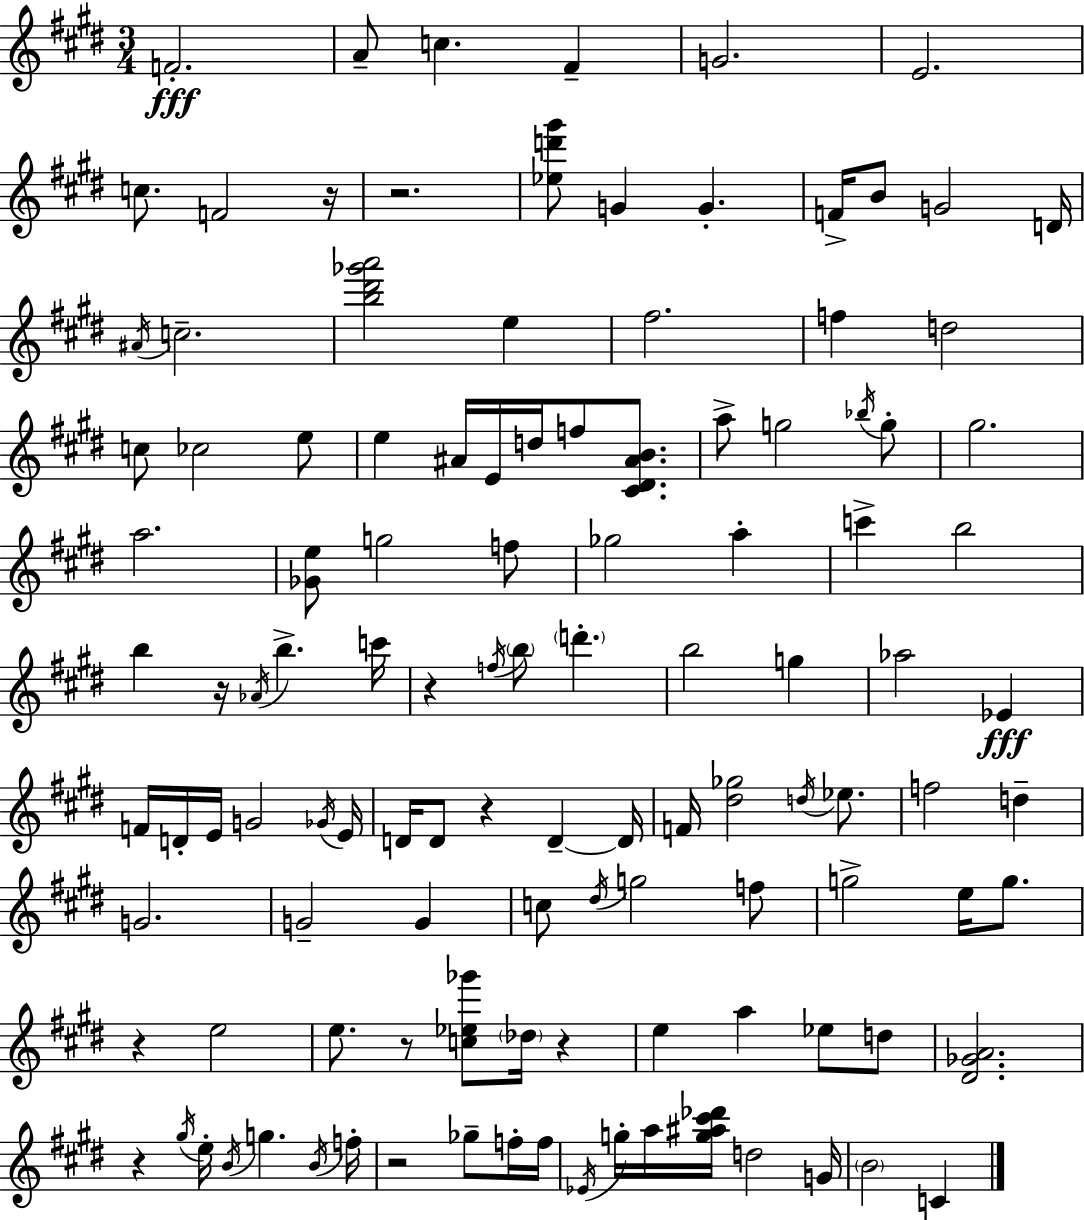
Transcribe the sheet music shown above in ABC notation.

X:1
T:
M:3/4
L:1/8
K:E
!fff!.=F6 | !tenuto!A =c3 !tenuto!F2 | =G6 | E6 |
=c3/2 =F4 z/2 | z6 | [_e=d'g'] =G2 .=G3 | !accent!=F/2 B =G4 =D/2 |
{/^A/2} !tenuto!=c6 | [bd'_g'a']4 e2 | f6 | =f2 =d4 |
=c _c4 e | e2 ^A/2 E/2 =d/2 =f [C^D^AB]3/2 | !accent!a =g4 {/_b/2} .=g | g6 |
a6 | [_Ge] =g4 =f | _g4 .a2 | !accent!=c'2 b4 |
b2 z/2 {/_A/2} !accent!b3 =c'/2 | z2 {/=f/2} b .=d'3 | b4 =g2 | _a4 !fff!_E2 |
=F/2 .=D/2 E/2 =G4 {/_G/2} E/2 | =D/2 =D z2 !tenuto!=D2- =D/2 | =F/2 [d_g]4 {/=d/2} _e3/2 | =f4 !tenuto!=d2 |
=G6 | !tenuto!=G4 =G2 | =c {/d/2} =g4 =f | !accent!=g4 e/2 =g3/2 |
z2 e4 | e3/2 z [=c_e_g'] _d/2 z2 | e2 a2 _e =d | [D_GA]6 |
z2 {/g/2} .e/2 {/B/2} =g3 {/B/2} .=f/2 | z4 !tenuto!_g .=f/2 =f/2 | {/_E/2} .=g/2 a/2 [=g^ac'_d']/2 =d4 =G/2 | B4 =C2 |]